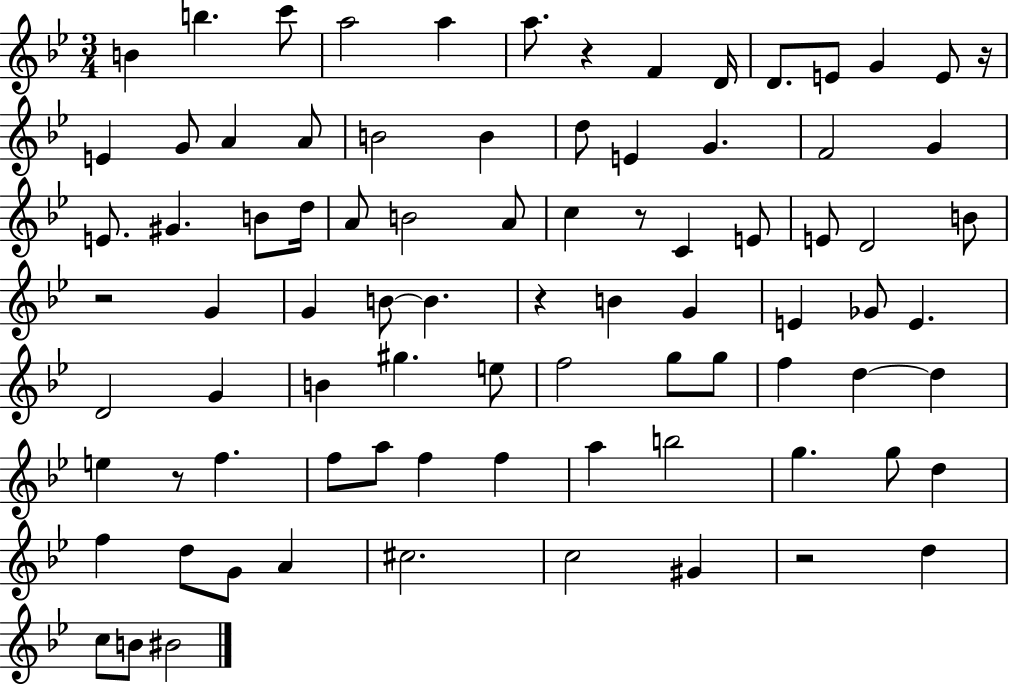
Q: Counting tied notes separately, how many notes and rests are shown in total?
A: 85